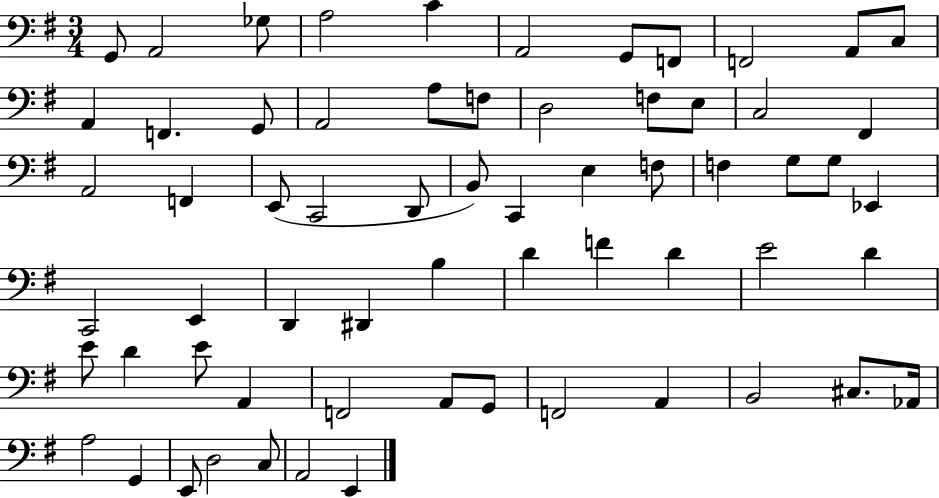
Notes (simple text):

G2/e A2/h Gb3/e A3/h C4/q A2/h G2/e F2/e F2/h A2/e C3/e A2/q F2/q. G2/e A2/h A3/e F3/e D3/h F3/e E3/e C3/h F#2/q A2/h F2/q E2/e C2/h D2/e B2/e C2/q E3/q F3/e F3/q G3/e G3/e Eb2/q C2/h E2/q D2/q D#2/q B3/q D4/q F4/q D4/q E4/h D4/q E4/e D4/q E4/e A2/q F2/h A2/e G2/e F2/h A2/q B2/h C#3/e. Ab2/s A3/h G2/q E2/e D3/h C3/e A2/h E2/q